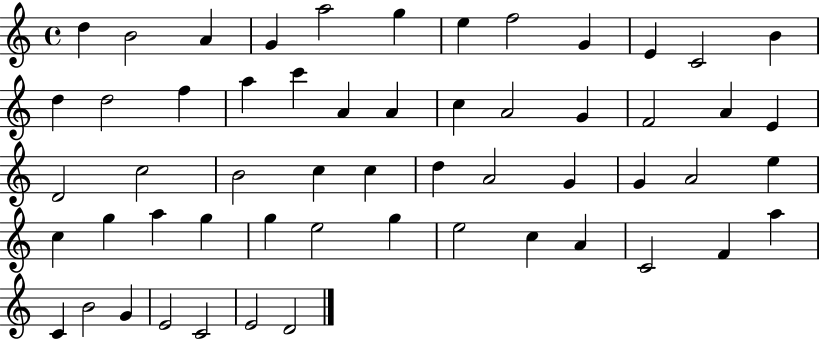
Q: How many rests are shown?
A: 0